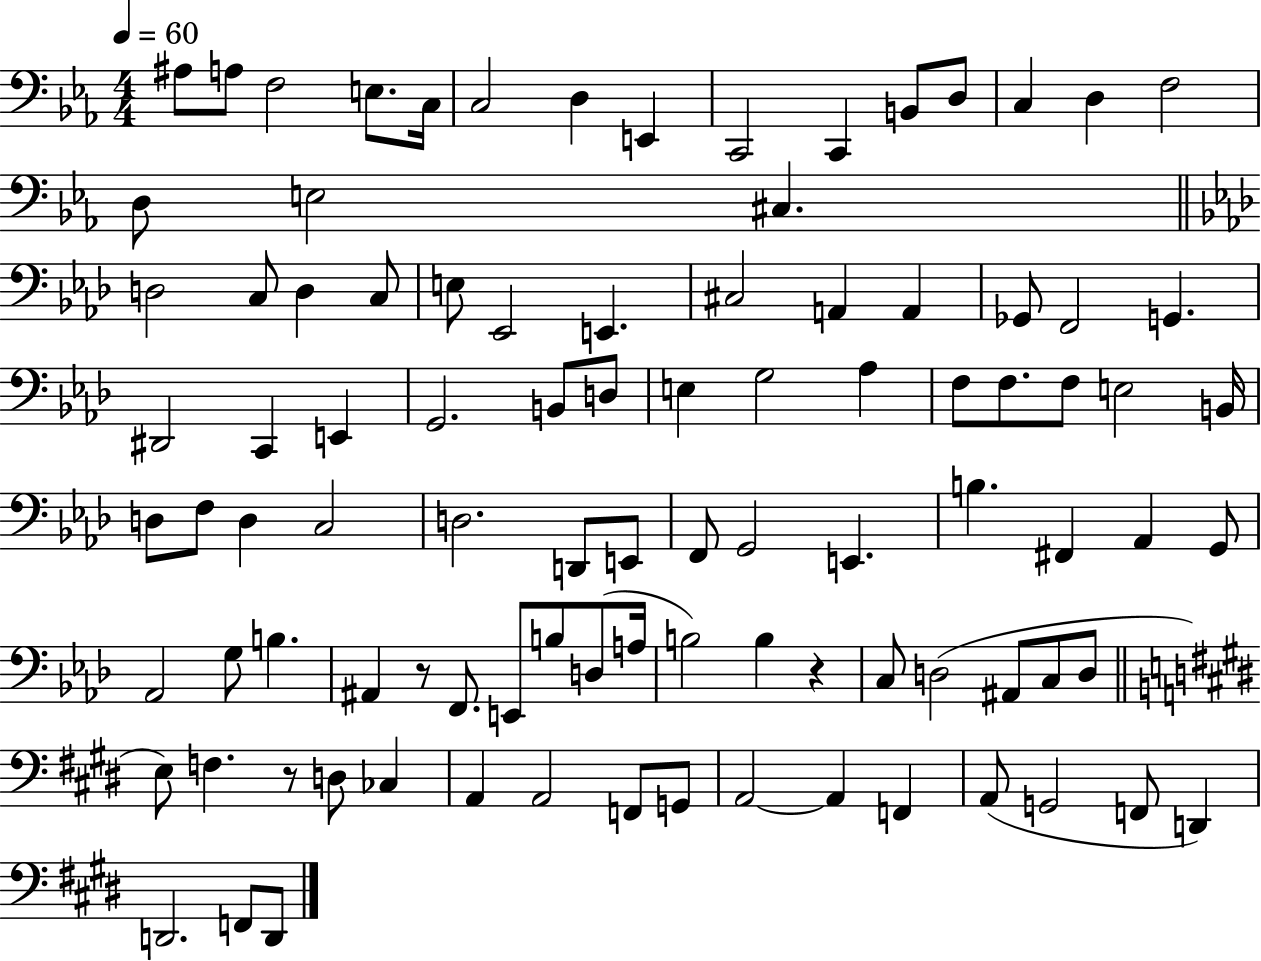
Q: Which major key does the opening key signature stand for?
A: Eb major